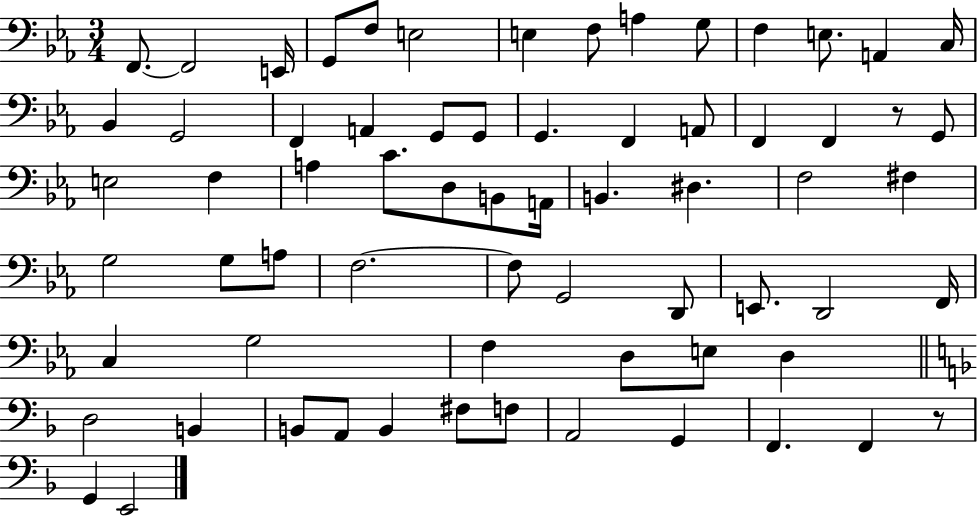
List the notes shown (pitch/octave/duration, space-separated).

F2/e. F2/h E2/s G2/e F3/e E3/h E3/q F3/e A3/q G3/e F3/q E3/e. A2/q C3/s Bb2/q G2/h F2/q A2/q G2/e G2/e G2/q. F2/q A2/e F2/q F2/q R/e G2/e E3/h F3/q A3/q C4/e. D3/e B2/e A2/s B2/q. D#3/q. F3/h F#3/q G3/h G3/e A3/e F3/h. F3/e G2/h D2/e E2/e. D2/h F2/s C3/q G3/h F3/q D3/e E3/e D3/q D3/h B2/q B2/e A2/e B2/q F#3/e F3/e A2/h G2/q F2/q. F2/q R/e G2/q E2/h